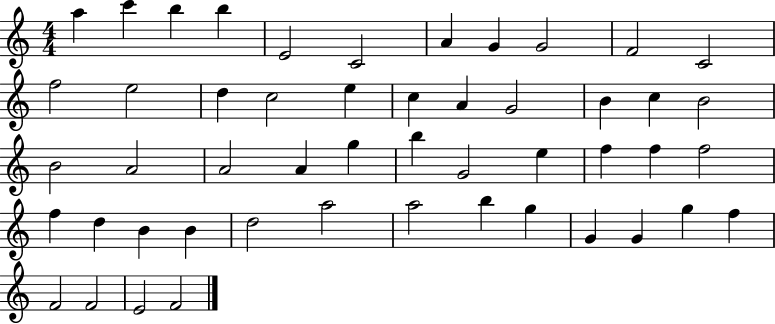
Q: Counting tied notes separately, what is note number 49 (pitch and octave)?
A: E4